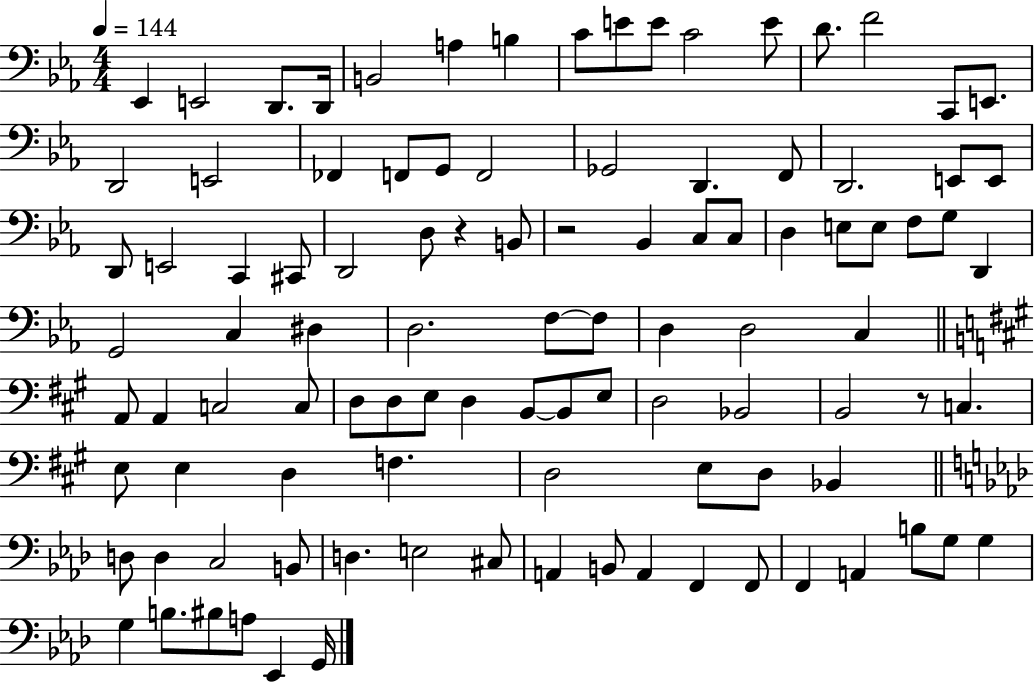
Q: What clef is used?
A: bass